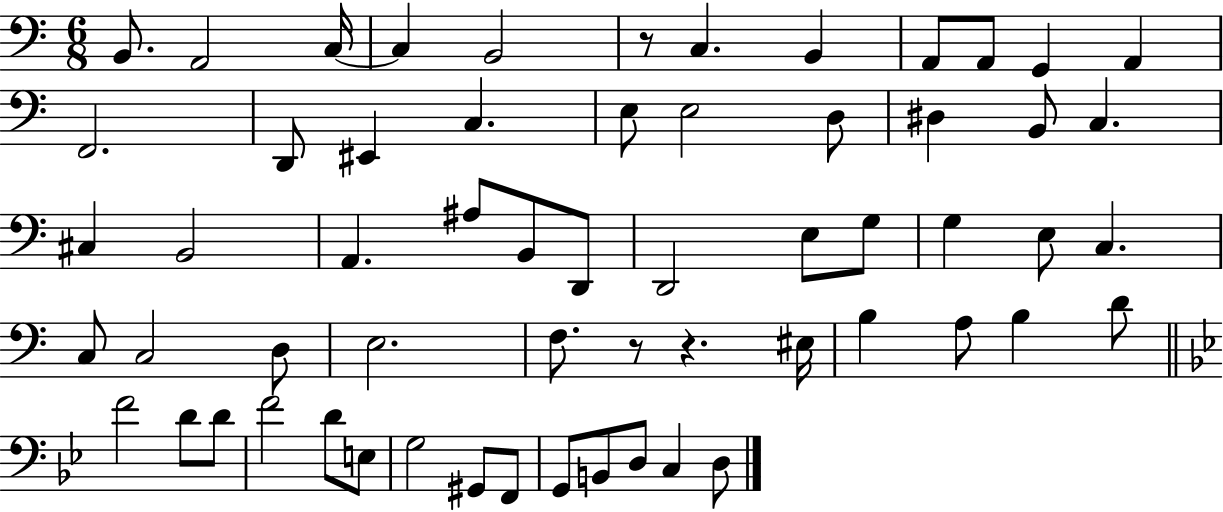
B2/e. A2/h C3/s C3/q B2/h R/e C3/q. B2/q A2/e A2/e G2/q A2/q F2/h. D2/e E#2/q C3/q. E3/e E3/h D3/e D#3/q B2/e C3/q. C#3/q B2/h A2/q. A#3/e B2/e D2/e D2/h E3/e G3/e G3/q E3/e C3/q. C3/e C3/h D3/e E3/h. F3/e. R/e R/q. E#3/s B3/q A3/e B3/q D4/e F4/h D4/e D4/e F4/h D4/e E3/e G3/h G#2/e F2/e G2/e B2/e D3/e C3/q D3/e